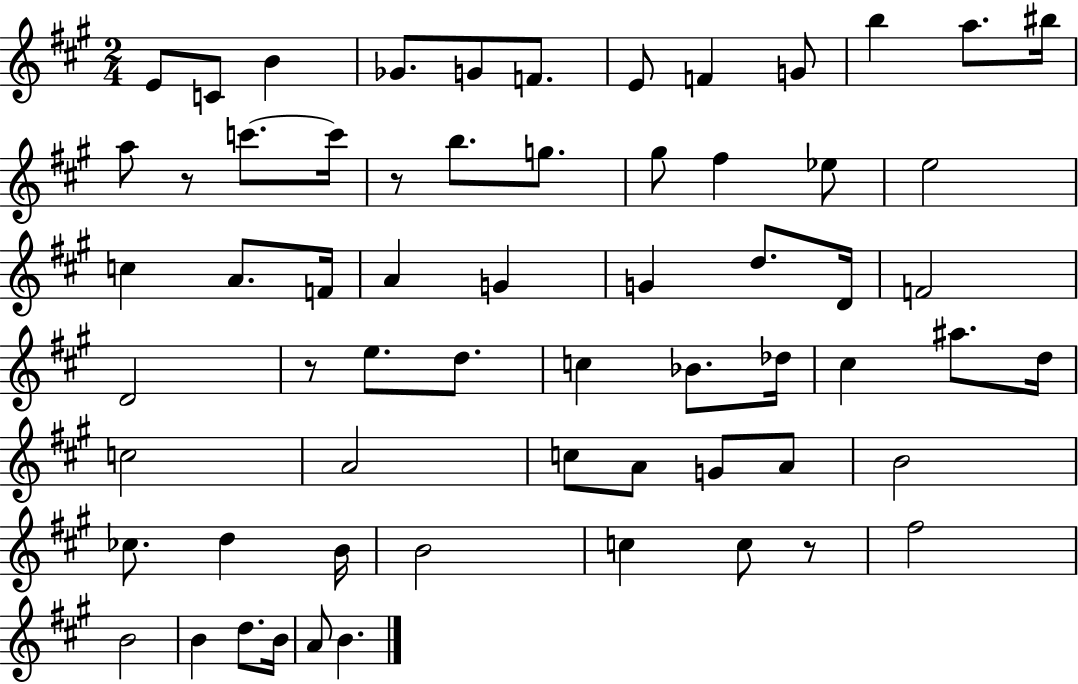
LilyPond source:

{
  \clef treble
  \numericTimeSignature
  \time 2/4
  \key a \major
  e'8 c'8 b'4 | ges'8. g'8 f'8. | e'8 f'4 g'8 | b''4 a''8. bis''16 | \break a''8 r8 c'''8.~ c'''16 | r8 b''8. g''8. | gis''8 fis''4 ees''8 | e''2 | \break c''4 a'8. f'16 | a'4 g'4 | g'4 d''8. d'16 | f'2 | \break d'2 | r8 e''8. d''8. | c''4 bes'8. des''16 | cis''4 ais''8. d''16 | \break c''2 | a'2 | c''8 a'8 g'8 a'8 | b'2 | \break ces''8. d''4 b'16 | b'2 | c''4 c''8 r8 | fis''2 | \break b'2 | b'4 d''8. b'16 | a'8 b'4. | \bar "|."
}